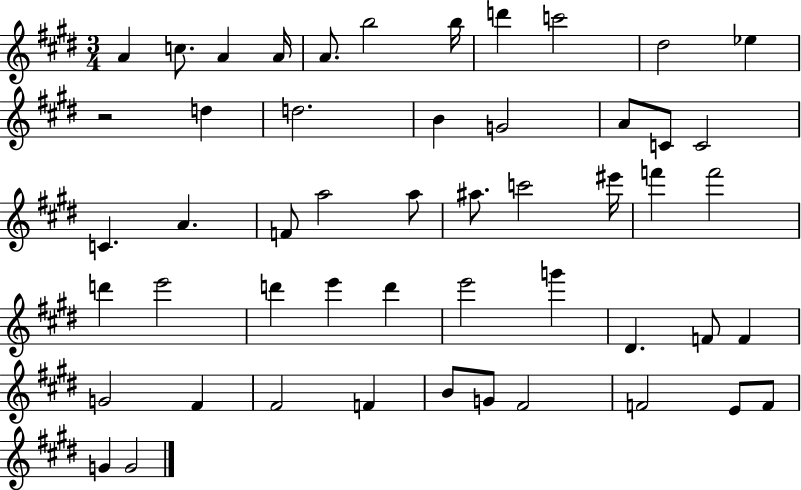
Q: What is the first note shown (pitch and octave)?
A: A4